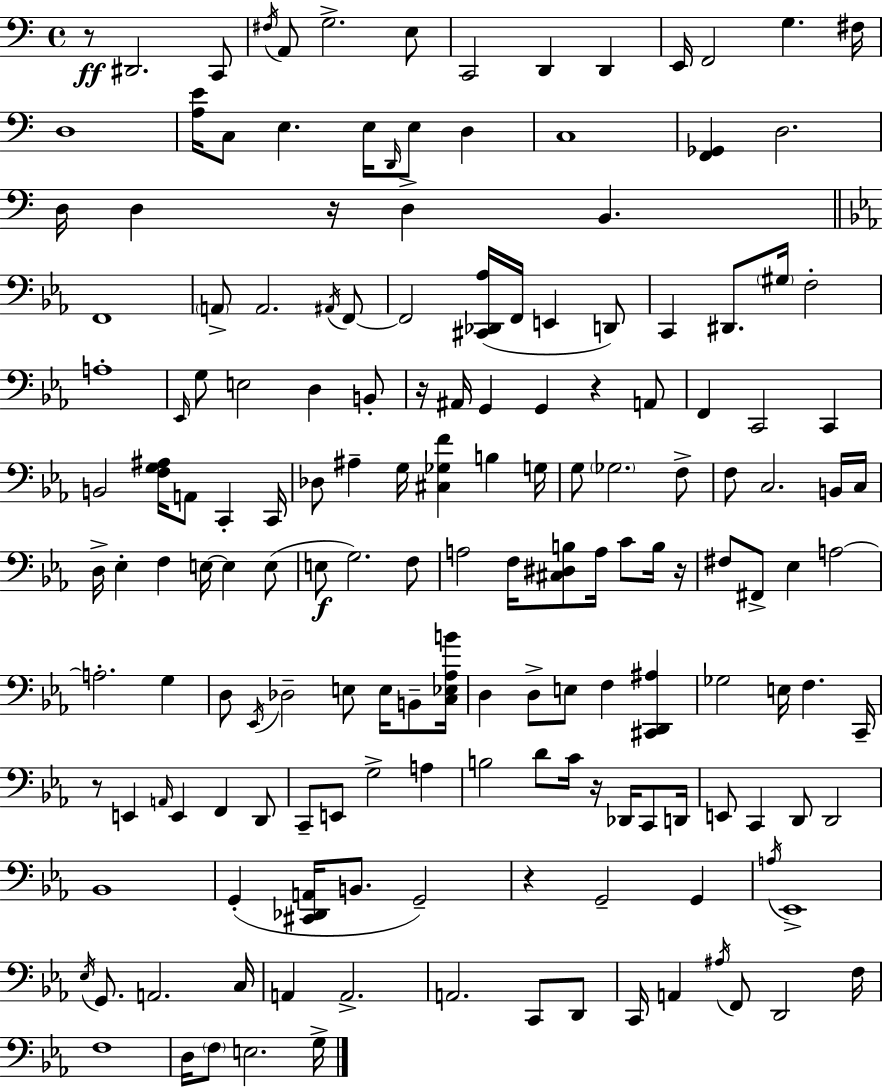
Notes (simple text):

R/e D#2/h. C2/e {F#3/s} A2/e G3/h. E3/e C2/h D2/q D2/q E2/s F2/h G3/q. F#3/s D3/w [A3,E4]/s C3/e E3/q. E3/s {D2/s} E3/e D3/q C3/w [F2,Gb2]/q D3/h. D3/s D3/q R/s D3/q B2/q. F2/w A2/e A2/h. {A#2/s} F2/e F2/h [C#2,Db2,Ab3]/s F2/s E2/q D2/e C2/q D#2/e. G#3/s F3/h A3/w {Eb2/s} G3/e E3/h D3/q B2/e R/s A#2/s G2/q G2/q R/q A2/e F2/q C2/h C2/q B2/h [F3,G3,A#3]/s A2/e C2/q C2/s Db3/e A#3/q G3/s [C#3,Gb3,F4]/q B3/q G3/s G3/e Gb3/h. F3/e F3/e C3/h. B2/s C3/s D3/s Eb3/q F3/q E3/s E3/q E3/e E3/e G3/h. F3/e A3/h F3/s [C#3,D#3,B3]/e A3/s C4/e B3/s R/s F#3/e F#2/e Eb3/q A3/h A3/h. G3/q D3/e {Eb2/s} Db3/h E3/e E3/s B2/e [C3,Eb3,Ab3,B4]/s D3/q D3/e E3/e F3/q [C#2,D2,A#3]/q Gb3/h E3/s F3/q. C2/s R/e E2/q {A2/s} E2/q F2/q D2/e C2/e E2/e G3/h A3/q B3/h D4/e C4/s R/s Db2/s C2/e D2/s E2/e C2/q D2/e D2/h Bb2/w G2/q [C#2,Db2,A2]/s B2/e. G2/h R/q G2/h G2/q {A3/s} Eb2/w {Eb3/s} G2/e. A2/h. C3/s A2/q A2/h. A2/h. C2/e D2/e C2/s A2/q {A#3/s} F2/e D2/h F3/s F3/w D3/s F3/e E3/h. G3/s